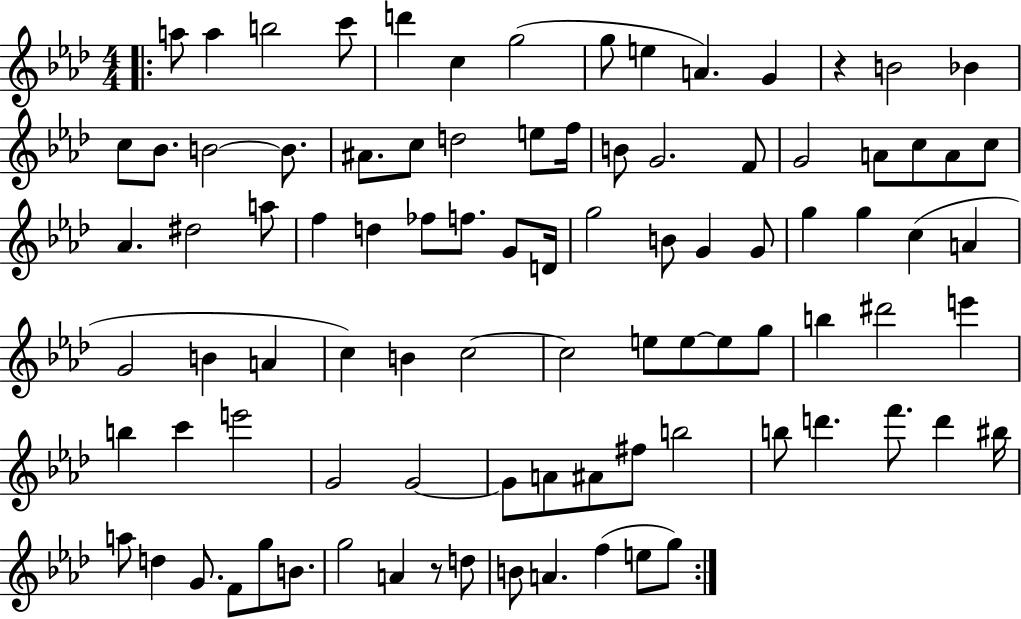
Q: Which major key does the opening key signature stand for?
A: Ab major